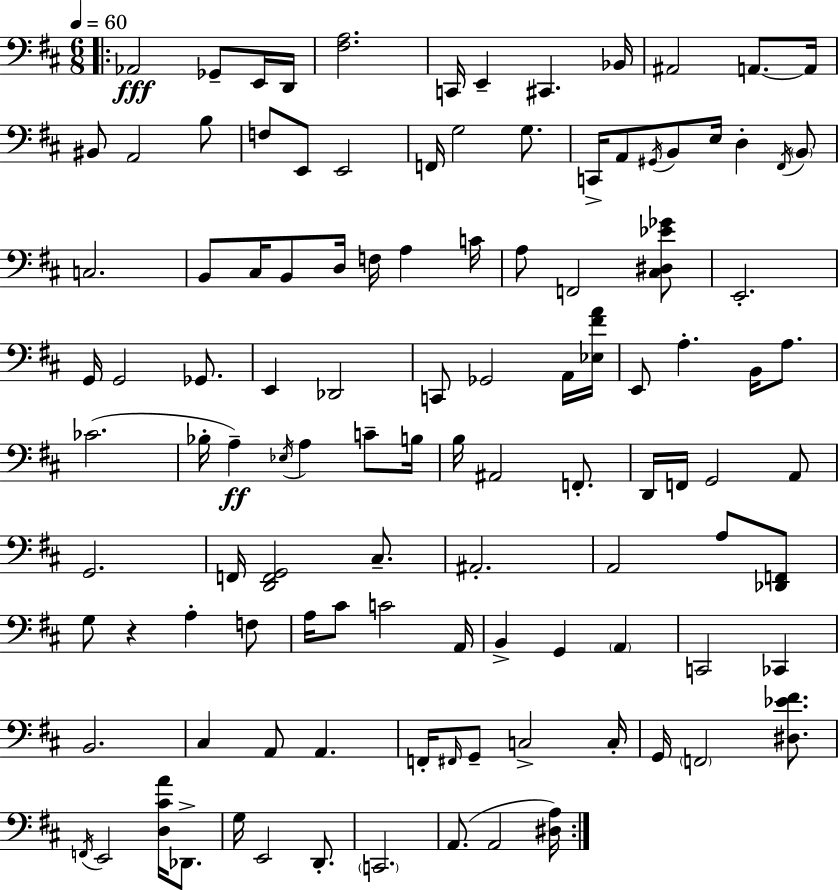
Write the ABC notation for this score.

X:1
T:
M:6/8
L:1/8
Q:1/4=60
K:D clef=bass
|: !fff!_A,,4 !tenuto!_G,, E,,/2 D,,/2 | [F,A,]6 | =C,,/2 !tenuto!E,,2 ^C,,3 _B,,/2 | ^A,,4 =A,,3/2- =A,,/2 |
^B,, A,,4 =B, | =F, E,, E,,4 | =F,,/2 G,4 G,3/2 | !accent!=C,,/2 A,, {/^G,,/2} B,, E,/2 .D,2 {/F,,/2} B,, |
=C,6 | B,, C,/2 B,, D,/2 =F,/2 A,2 =C/2 | A, =F,,4 [C,^D,_E_G] | .E,,6 |
G,,/2 G,,4 _G,,3/2 | E,,2 _D,,4 | =C,, _G,,4 A,,/2 [_E,FA]/2 | E,, .A,3 B,,/2 A,3/2 |
(_C6 | ._B,/2 !ff!!tenuto!A,2) {/_E,/2} A,2 !tenuto!=C =B,/2 | B,/2 ^A,,4 .=F,,3/2 | D,,/2 =F,,/2 G,,4 A,, |
G,,6 | =F,,/2 [D,,=F,,G,,]4 !tenuto!C,3/2 | .^A,,6 | A,,4 A, [_D,,=F,,] |
G, z2 .A,2 =F, | A,/2 C =C4 A,,/2 | !accent!B,,2 G,,2 A,,2 | =C,,4 _C,,2 |
B,,6 | C,2 A,, A,,3 | .=F,,/2 {^F,,/2} !tenuto!G,, !accent!=C,4 .=C,/2 | G,,/2 =F,,4 [^D,_E^F]3/2 |
{/=F,,/2} E,,4 [D,CA]/2 !accent!_D,,3/2 | G,/2 E,,4 .D,,3/2 | =C,,6 | (A,,3/2 A,,4 [^D,A,]/2) :|